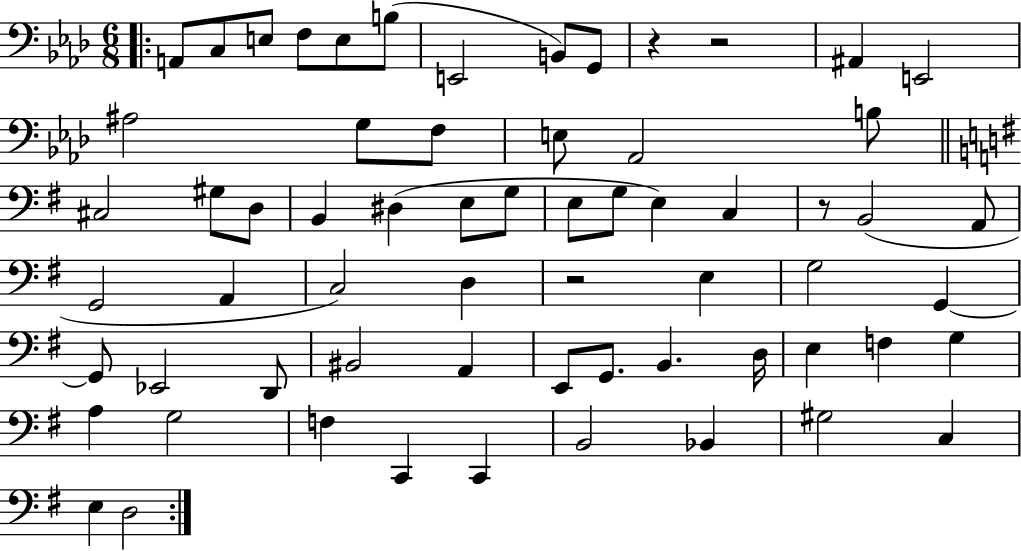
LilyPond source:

{
  \clef bass
  \numericTimeSignature
  \time 6/8
  \key aes \major
  \repeat volta 2 { \bar ".|:" a,8 c8 e8 f8 e8 b8( | e,2 b,8) g,8 | r4 r2 | ais,4 e,2 | \break ais2 g8 f8 | e8 aes,2 b8 | \bar "||" \break \key e \minor cis2 gis8 d8 | b,4 dis4( e8 g8 | e8 g8 e4) c4 | r8 b,2( a,8 | \break g,2 a,4 | c2) d4 | r2 e4 | g2 g,4~ | \break g,8 ees,2 d,8 | bis,2 a,4 | e,8 g,8. b,4. d16 | e4 f4 g4 | \break a4 g2 | f4 c,4 c,4 | b,2 bes,4 | gis2 c4 | \break e4 d2 | }
}